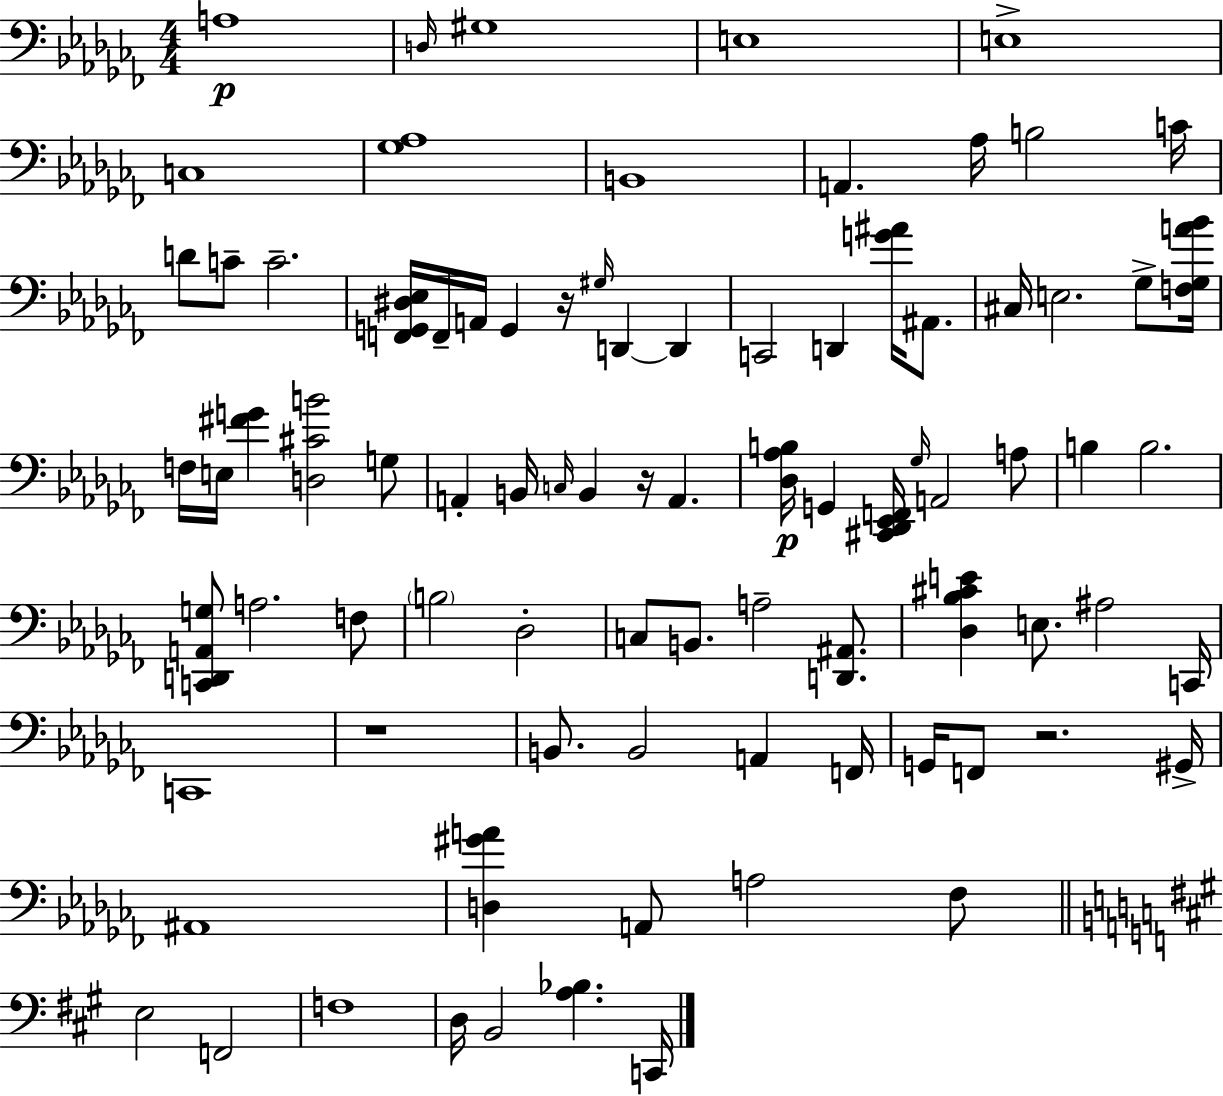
A3/w {D3/s} G#3/w E3/w E3/w C3/w [Gb3,Ab3]/w B2/w A2/q. Ab3/s B3/h C4/s D4/e C4/e C4/h. [F2,G2,D#3,Eb3]/s F2/s A2/s G2/q R/s {G#3/s} D2/q D2/q C2/h D2/q [G4,A#4]/s A#2/e. C#3/s E3/h. Gb3/e [F3,Gb3,A4,Bb4]/s F3/s E3/s [F#4,G4]/q [D3,C#4,B4]/h G3/e A2/q B2/s {C3/s} B2/q R/s A2/q. [Db3,Ab3,B3]/s G2/q [C#2,Db2,Eb2,F2]/s {Gb3/s} A2/h A3/e B3/q B3/h. [C2,D2,A2,G3]/e A3/h. F3/e B3/h Db3/h C3/e B2/e. A3/h [D2,A#2]/e. [Db3,Bb3,C#4,E4]/q E3/e. A#3/h C2/s C2/w R/w B2/e. B2/h A2/q F2/s G2/s F2/e R/h. G#2/s A#2/w [D3,G#4,A4]/q A2/e A3/h Fb3/e E3/h F2/h F3/w D3/s B2/h [A3,Bb3]/q. C2/s